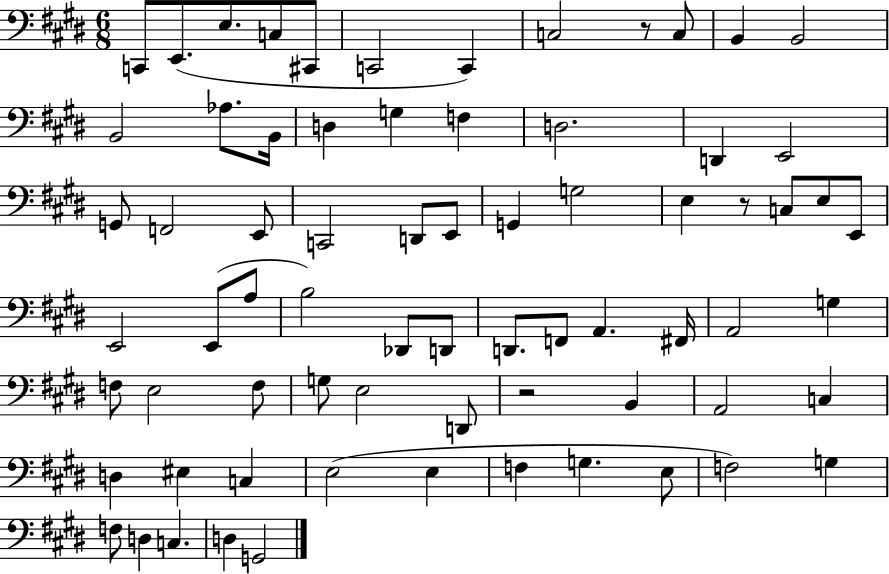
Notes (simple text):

C2/e E2/e. E3/e. C3/e C#2/e C2/h C2/q C3/h R/e C3/e B2/q B2/h B2/h Ab3/e. B2/s D3/q G3/q F3/q D3/h. D2/q E2/h G2/e F2/h E2/e C2/h D2/e E2/e G2/q G3/h E3/q R/e C3/e E3/e E2/e E2/h E2/e A3/e B3/h Db2/e D2/e D2/e. F2/e A2/q. F#2/s A2/h G3/q F3/e E3/h F3/e G3/e E3/h D2/e R/h B2/q A2/h C3/q D3/q E#3/q C3/q E3/h E3/q F3/q G3/q. E3/e F3/h G3/q F3/e D3/q C3/q. D3/q G2/h